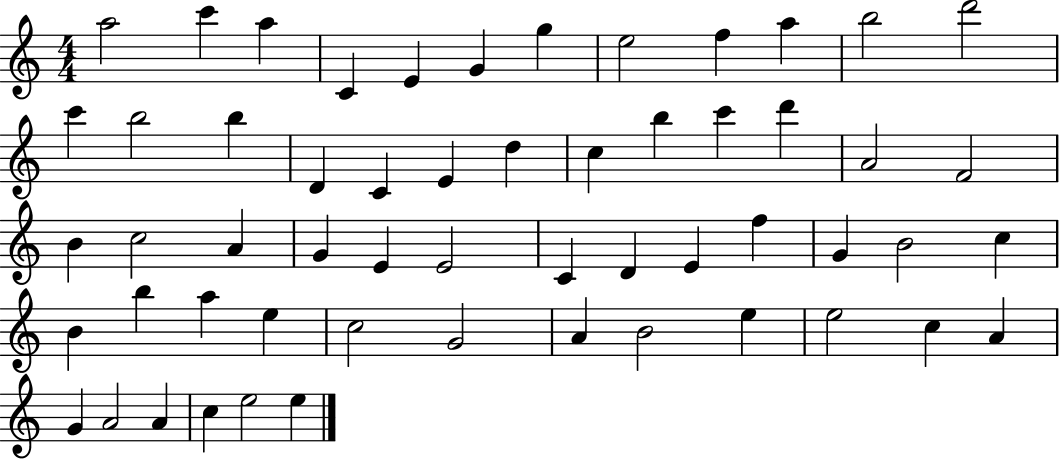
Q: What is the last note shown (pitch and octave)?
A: E5